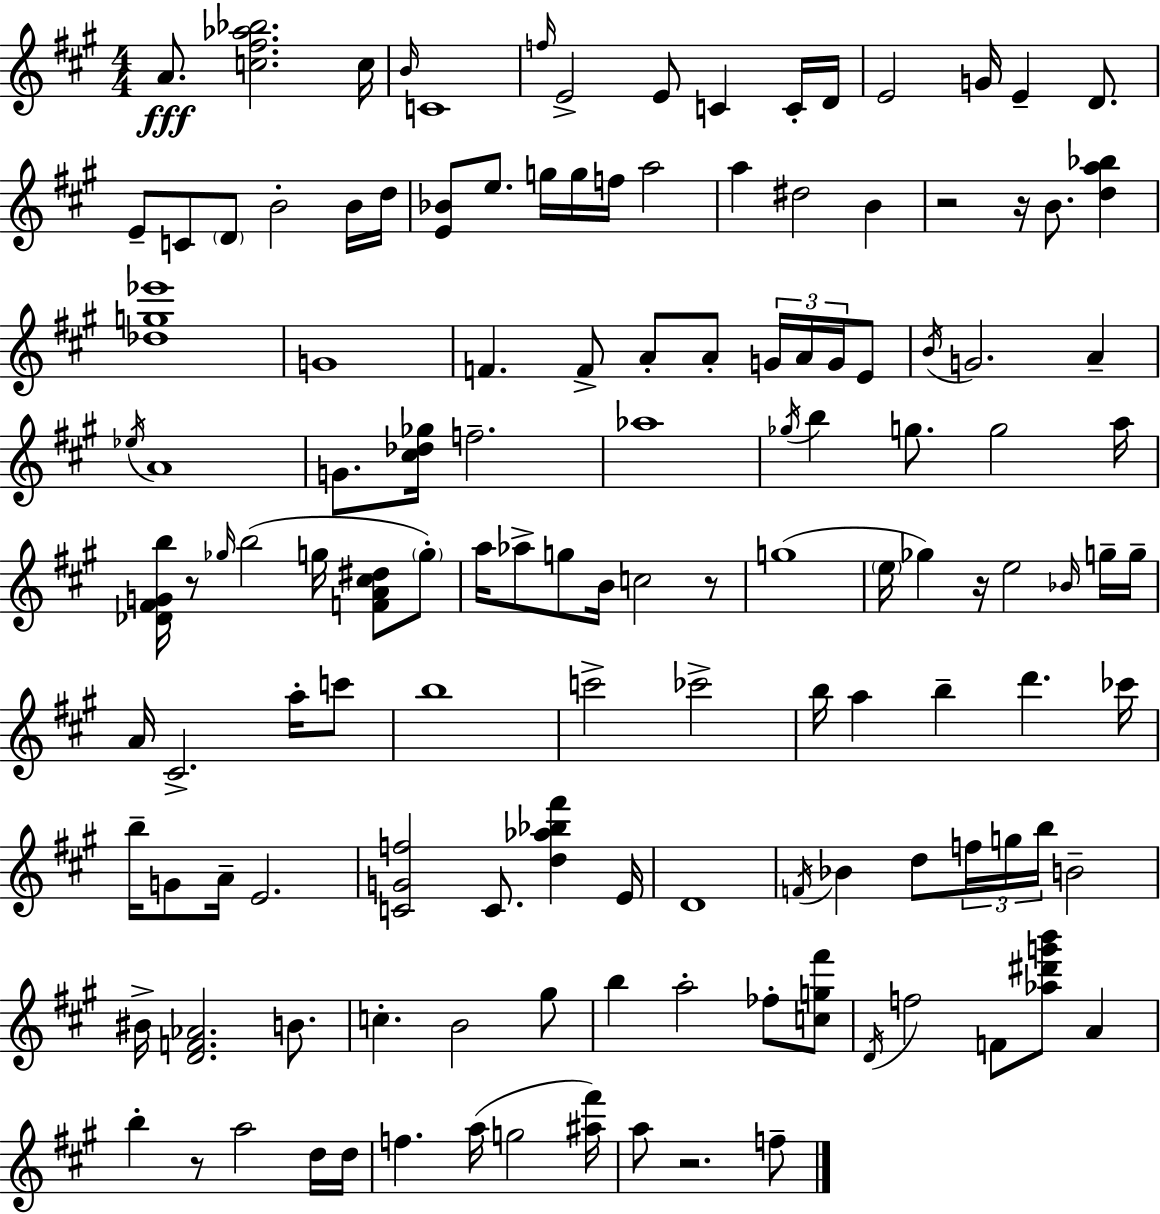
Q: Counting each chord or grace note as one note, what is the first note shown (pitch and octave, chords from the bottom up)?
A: A4